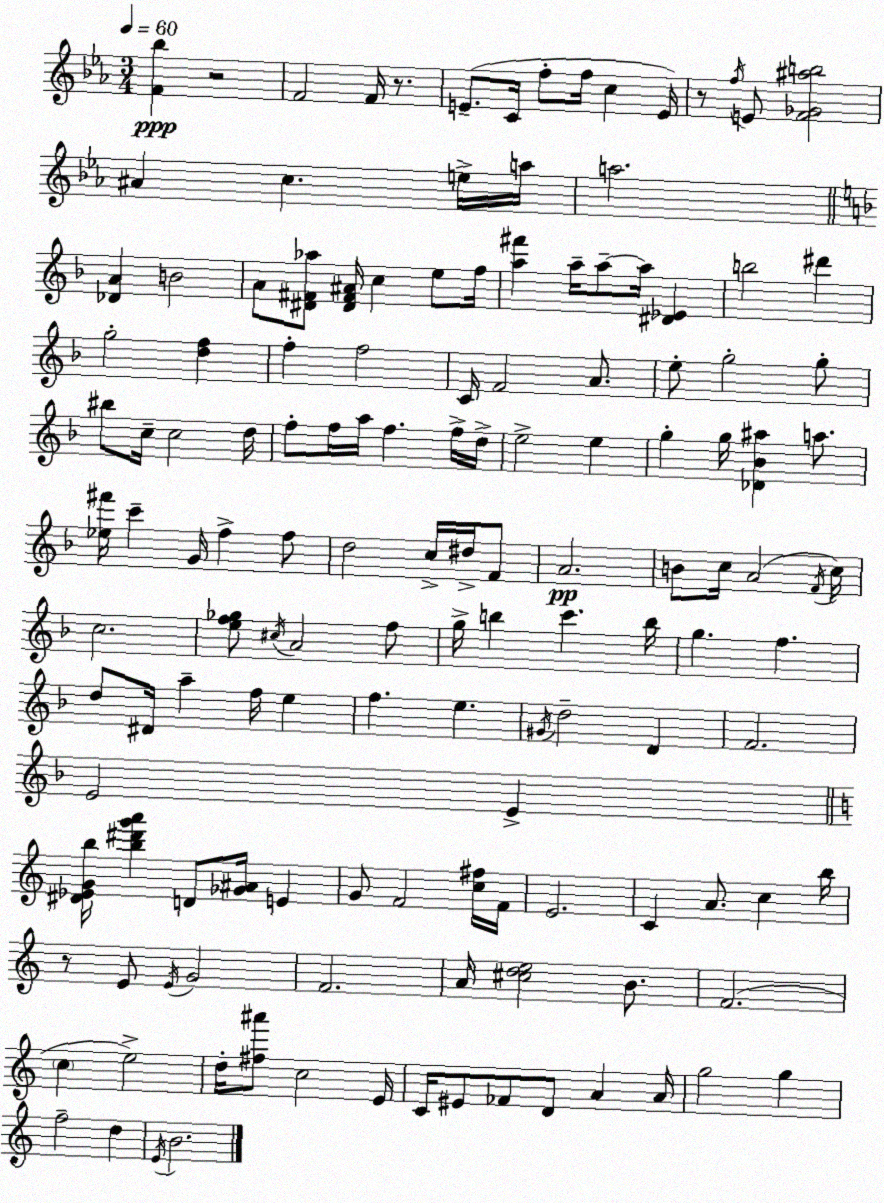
X:1
T:
M:3/4
L:1/8
Q:1/4=60
K:Eb
!ppp![Fb]2 z4 | F4 F/2 z3/2 | (!tenuto!=E3/2 C/2 .f f/2 c2 =E/2) | z {/f/2} =E [F_G^a=b]4 |
^A2 c3 !accent!=e/2 =a/2 | =a6 ||
K:F
[_DA]2 =B4 | A [^D^F_a] [^D^F^A]/2 c2 e =f/2 | [a^f']2 !tenuto!a/2 !tenuto!a- a/2 [^D_E]2 | =b4 ^d'2 |
.g4 [df]2 | .f2 f4 | C/2 F4 A3/2 | .e .g4 .g |
^b !tenuto!c/2 c4 d/2 | .f f/2 a/2 f3 !accent!f/2 !accent!d/2 | !accent!e4 e2 | .g2 g/2 [_DB^a]2 =a3/2 |
[_e^f']/2 !tenuto!c'2 G/2 !accent!=f2 =f | d4 !accent!c/2 !accent!^d/2 F | !pp!A6 | =B c/2 (A4 {/F/2} c/2) |
c6 | [ef_g] {/^c/2} A4 f | !accent!g/2 =b2 c'3 =b/2 | g3 f3 |
d ^D/2 !tenuto!a2 f/2 e2 | f3 e3 | {/^G/2} !tenuto!d4 D2 | F6 |
E4 !accent!E2 ||
K:Am
[^D_EGb]/2 [b^d'g'a']2 =D [_G^A]/2 =E2 | G F4 [c^f]/2 =F/2 | E6 | C2 A3/2 c2 b/2 |
z E {/E/2} G4 | F6 | A/2 [^cde]4 B3/2 | (F6 |
c2 !accent!e4) | .d/2 [^f^a'] c4 E/2 | C/2 ^E _F D A2 A/2 | g4 g2 |
!tenuto!f4 d2 | {/E/2} B6 |]